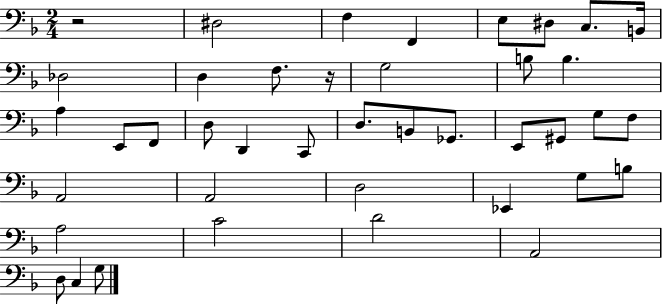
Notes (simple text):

R/h D#3/h F3/q F2/q E3/e D#3/e C3/e. B2/s Db3/h D3/q F3/e. R/s G3/h B3/e B3/q. A3/q E2/e F2/e D3/e D2/q C2/e D3/e. B2/e Gb2/e. E2/e G#2/e G3/e F3/e A2/h A2/h D3/h Eb2/q G3/e B3/e A3/h C4/h D4/h A2/h D3/e C3/q G3/e